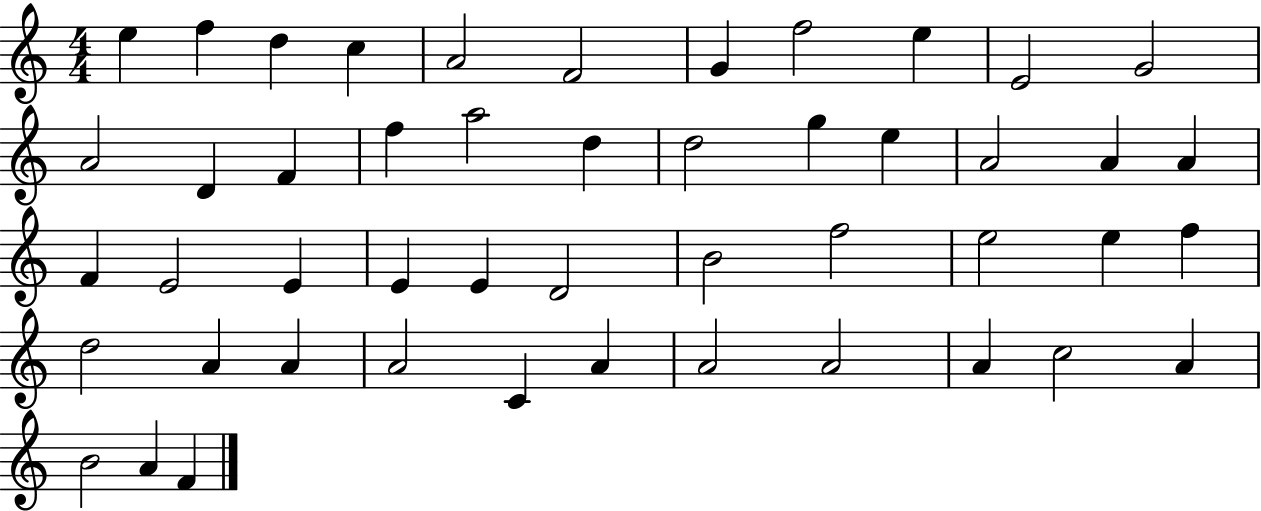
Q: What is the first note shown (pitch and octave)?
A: E5